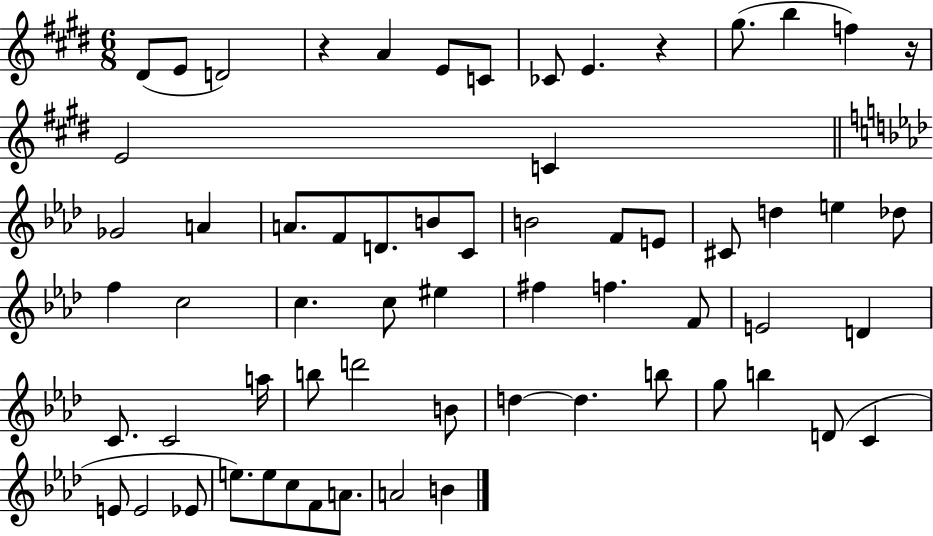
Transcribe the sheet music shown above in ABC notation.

X:1
T:
M:6/8
L:1/8
K:E
(D E =D4) | z2 A2 E =C | _C E3 z2 | (g3/2 b2 =f2) z/2 |
E4 =C2 ||
K:Ab
_G4 =A2 | =A3/2 F =D3/2 =B C | =B4 F =E | ^C =d2 =e2 _d |
f2 c4 | c3 c ^e2 | ^f2 =f3 =F | =E4 =D2 |
C3/2 C4 =a/2 | =b =d'4 =B | =d2- =d3 =b | g =b2 (=D C2 |
=E =E4 _E | =e3/2) =e c F =A3/2 | =A4 =B2 |]